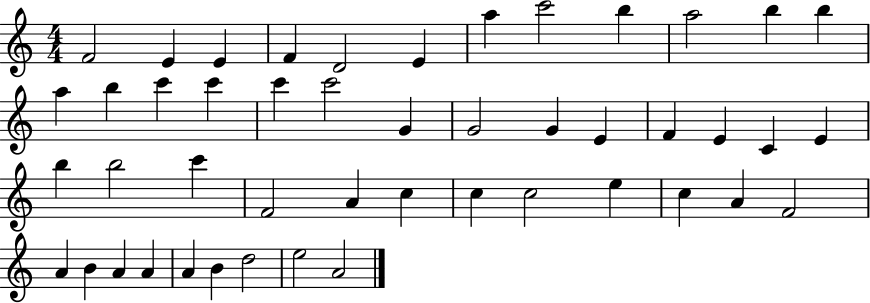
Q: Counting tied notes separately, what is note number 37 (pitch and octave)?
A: A4